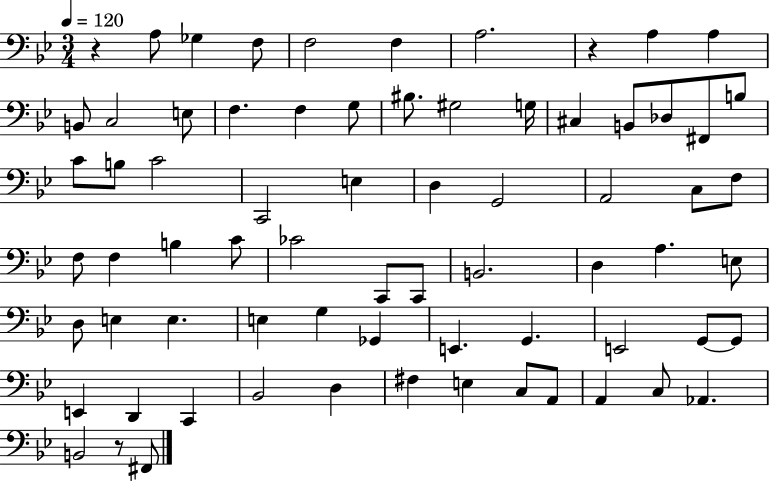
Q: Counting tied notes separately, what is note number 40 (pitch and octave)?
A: B2